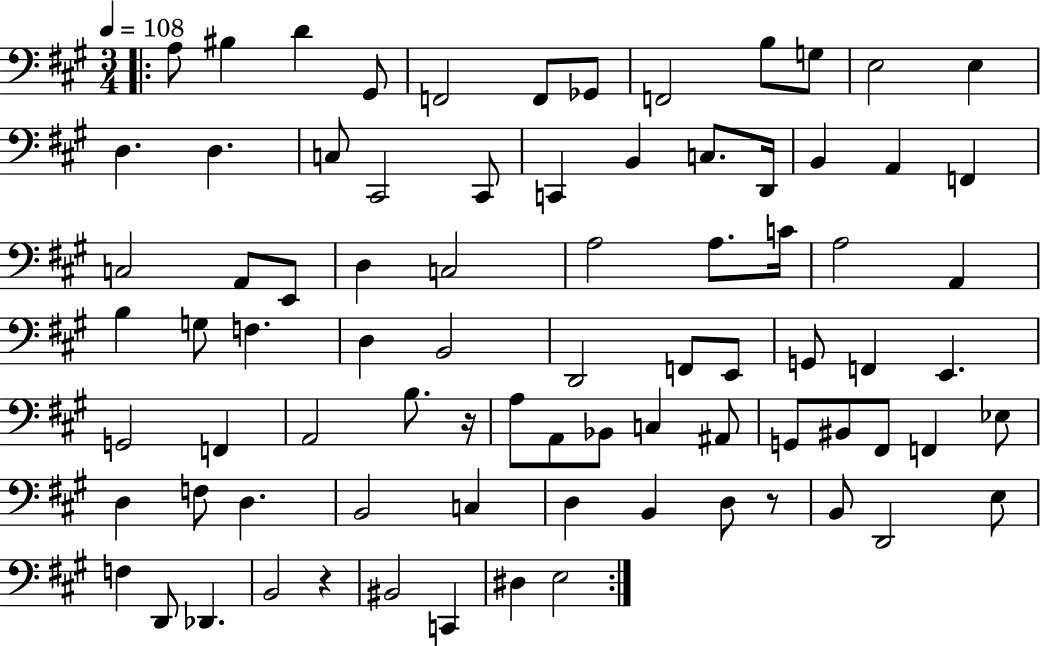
{
  \clef bass
  \numericTimeSignature
  \time 3/4
  \key a \major
  \tempo 4 = 108
  \repeat volta 2 { \bar ".|:" a8 bis4 d'4 gis,8 | f,2 f,8 ges,8 | f,2 b8 g8 | e2 e4 | \break d4. d4. | c8 cis,2 cis,8 | c,4 b,4 c8. d,16 | b,4 a,4 f,4 | \break c2 a,8 e,8 | d4 c2 | a2 a8. c'16 | a2 a,4 | \break b4 g8 f4. | d4 b,2 | d,2 f,8 e,8 | g,8 f,4 e,4. | \break g,2 f,4 | a,2 b8. r16 | a8 a,8 bes,8 c4 ais,8 | g,8 bis,8 fis,8 f,4 ees8 | \break d4 f8 d4. | b,2 c4 | d4 b,4 d8 r8 | b,8 d,2 e8 | \break f4 d,8 des,4. | b,2 r4 | bis,2 c,4 | dis4 e2 | \break }
}